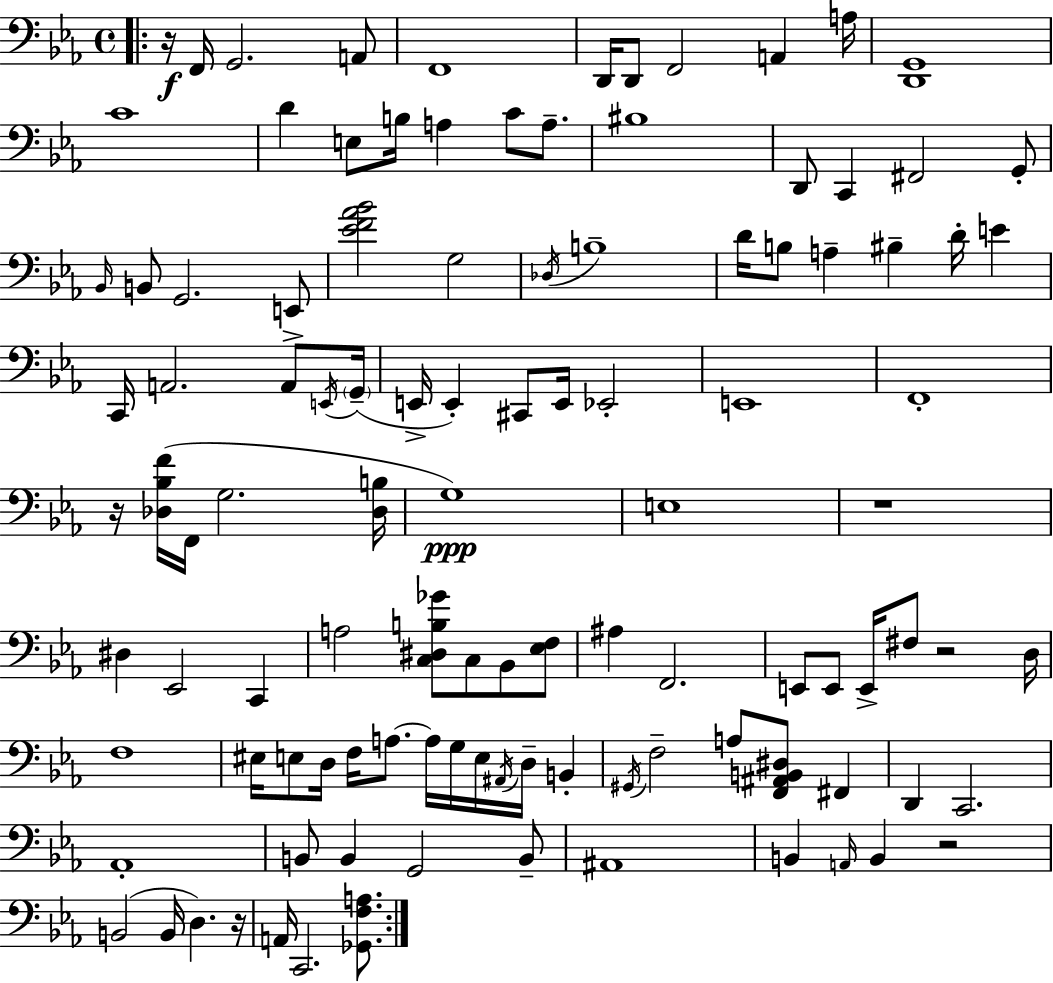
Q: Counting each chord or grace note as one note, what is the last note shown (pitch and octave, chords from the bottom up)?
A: [Gb2,F3,A3]